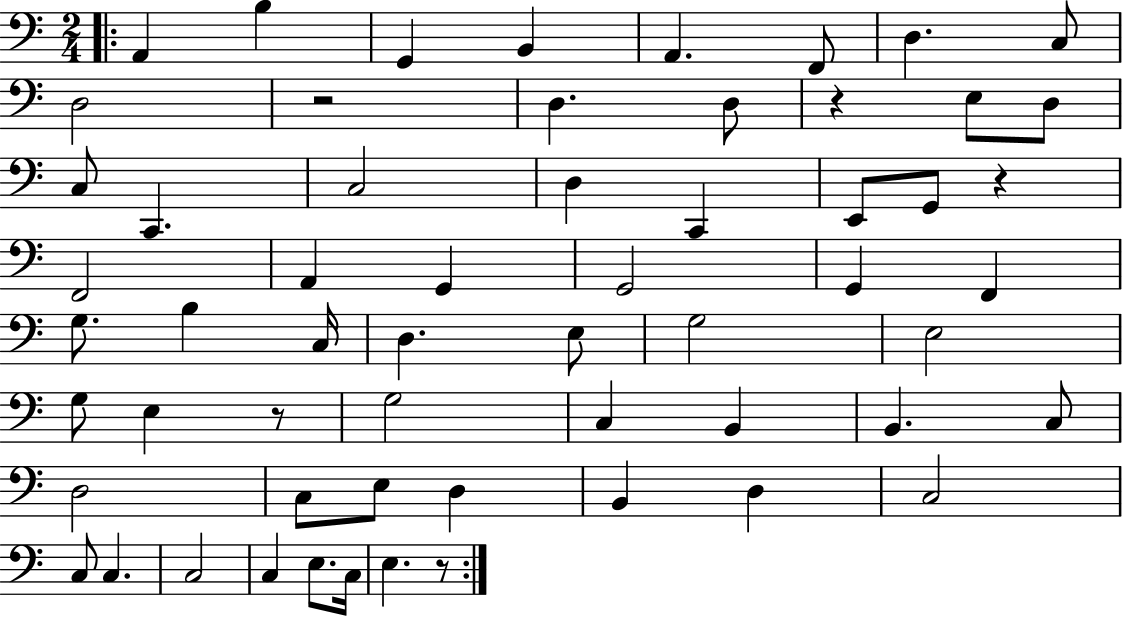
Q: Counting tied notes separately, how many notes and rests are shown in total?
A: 59